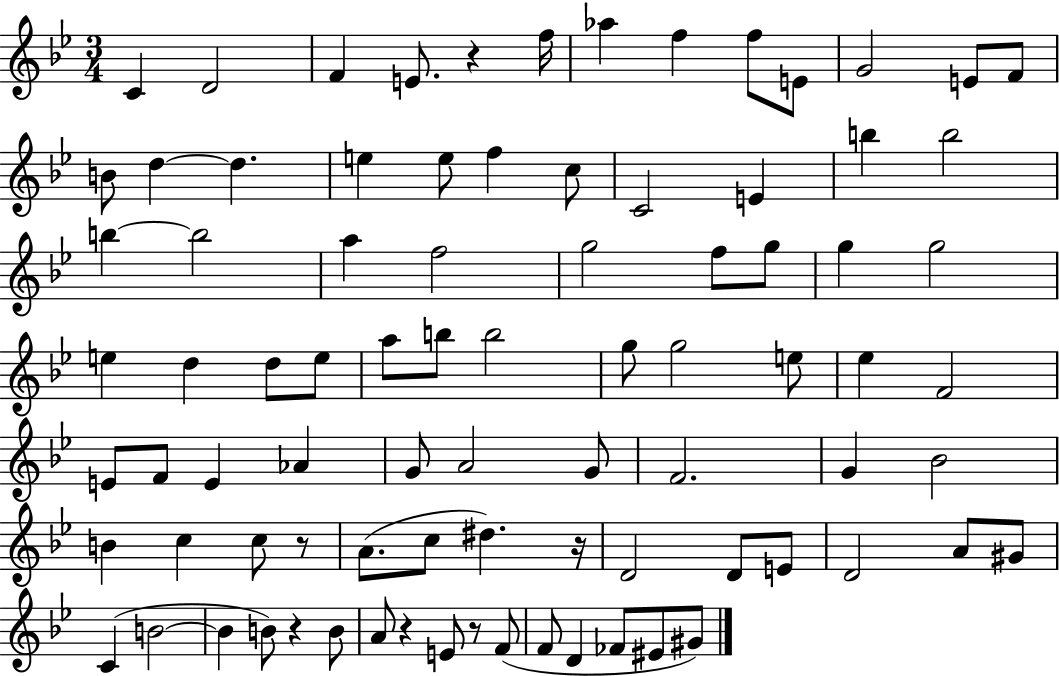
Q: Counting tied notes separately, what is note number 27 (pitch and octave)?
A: F5